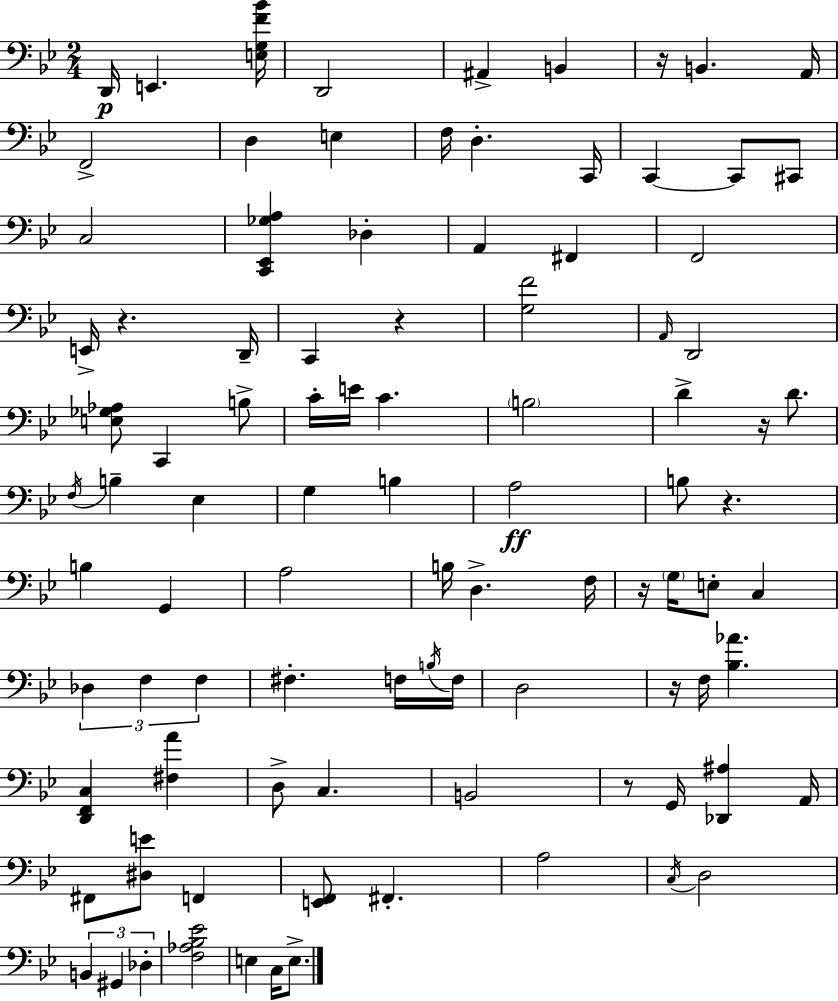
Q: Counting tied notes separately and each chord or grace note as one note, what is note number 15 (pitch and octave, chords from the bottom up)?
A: C2